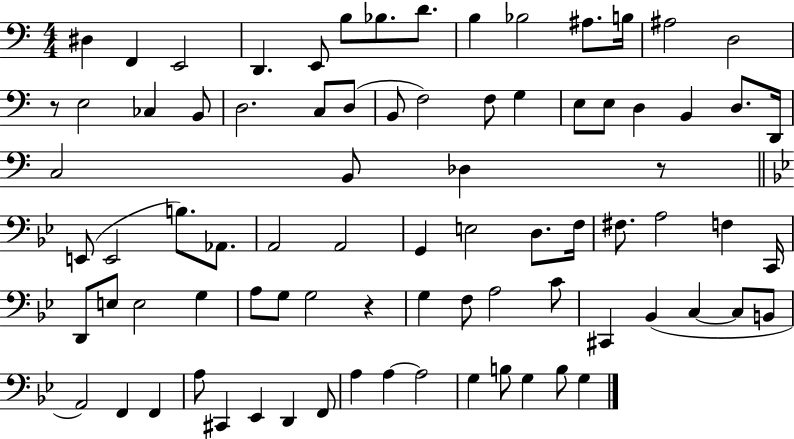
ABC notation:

X:1
T:
M:4/4
L:1/8
K:C clef=bass
^D,2 F,,2 E,,4 | D,,3 E,, B, _B,3/2 D3/2 | B,2 _B,4 ^A,3/2 =B,/2 | ^A,4 D,4 |
z E,4 _C,2 B,, | D,6 C, (D, | B,, F,4) F, G,2 | E, E, D,2 B,,2 D,3/2 D,,/2 |
C,4 B,, _D,2 z ||
K:Bb clef=bass
(=E,, =E,,4 =B,3/2) _A,,3/2 | A,,4 A,,4 | G,,2 =E,4 D,3/2 F,/2 | ^F,3/2 A,4 =F,2 C,,/2 |
D,, =E, =E,4 G,2 | A, G, G,4 z2 | G,2 F, A,4 C | ^C,,2 (B,,2 =C,2- =C, =B,, |
A,,4) F,,2 F,,2 | A, ^C,,2 E,,2 D,,2 F,, | A,2 A,2- A,4 | G,2 =B, G,2 =B, G,2 |]